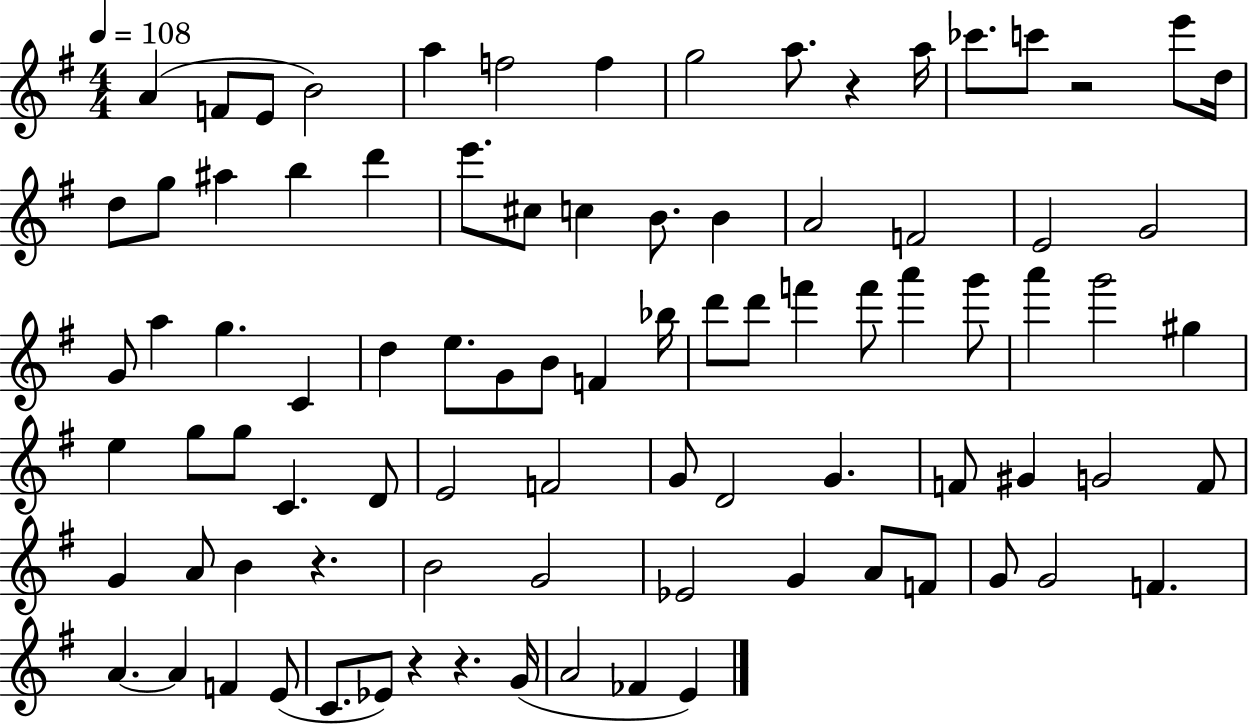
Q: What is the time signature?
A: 4/4